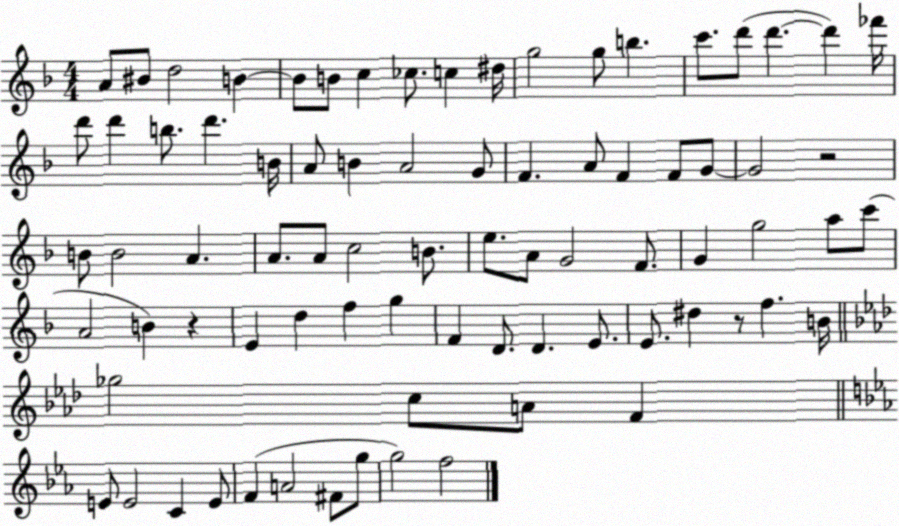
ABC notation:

X:1
T:
M:4/4
L:1/8
K:F
A ^B d4 =B2- | =B =B c2 _c3/2 =c2 ^d/2 | g4 g =b3 | c'3/2 (d' d'3- d'2) _f'/2 |
d' d'2 =b3/2 d'3 =B/2 | A =B2 A4 G | F3 A F2 F G- | G4 z4 |
=B =B4 A3 | A3/2 A c4 =B3/2 | e3/2 A G4 F3/2 | G2 g4 a (c' |
A4 =B2) z2 | E2 d2 f2 g2 | F2 D3/2 D3 E3/2 | E3/2 ^d2 z f3 =B/2 ||
K:Fm
_g4 c =A F2 ||
K:Eb
=E =E4 C2 =E | (F2 =A4 ^F g | g4) f4 |]